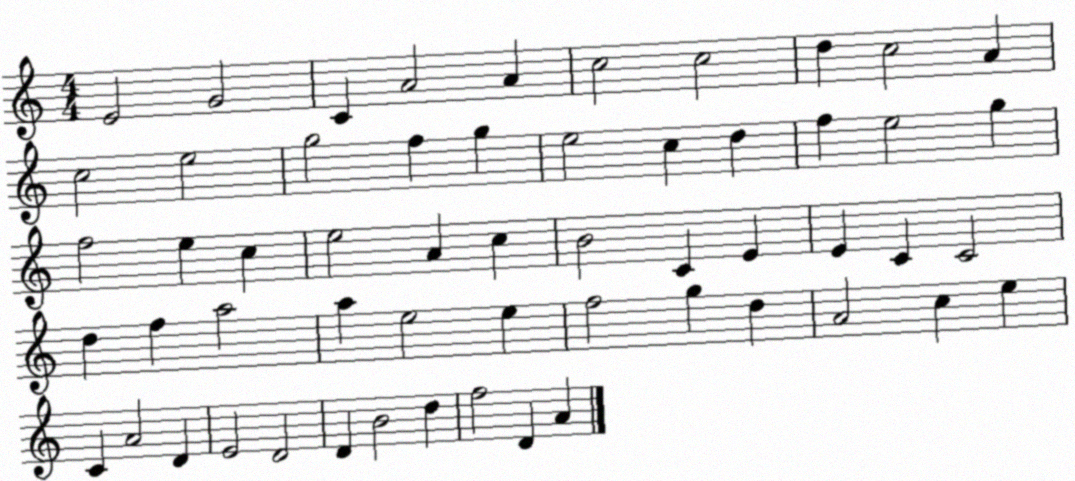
X:1
T:
M:4/4
L:1/8
K:C
E4 G4 | C2 A4 A2 | c4 c4 | d2 c4 A2 |
c4 e4 | g4 f2 g2 | e4 c2 d2 | f2 e4 g2 |
f4 e2 c2 | e4 A2 c2 | B4 C2 E2 | E2 C2 C4 |
d2 f2 a4 | a2 e4 e2 | f4 g2 d2 | A4 c2 e2 |
C2 A4 D2 | E4 D4 | D2 B4 d2 | f4 D2 A2 |]